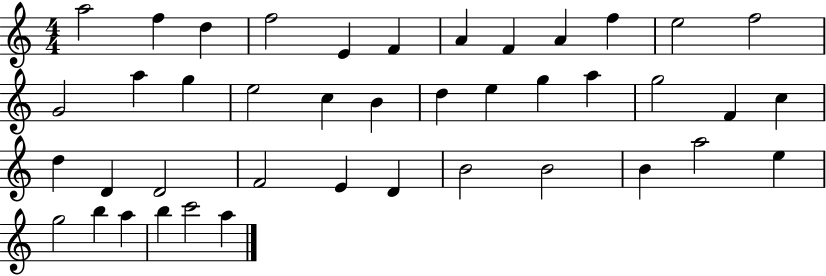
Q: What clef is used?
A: treble